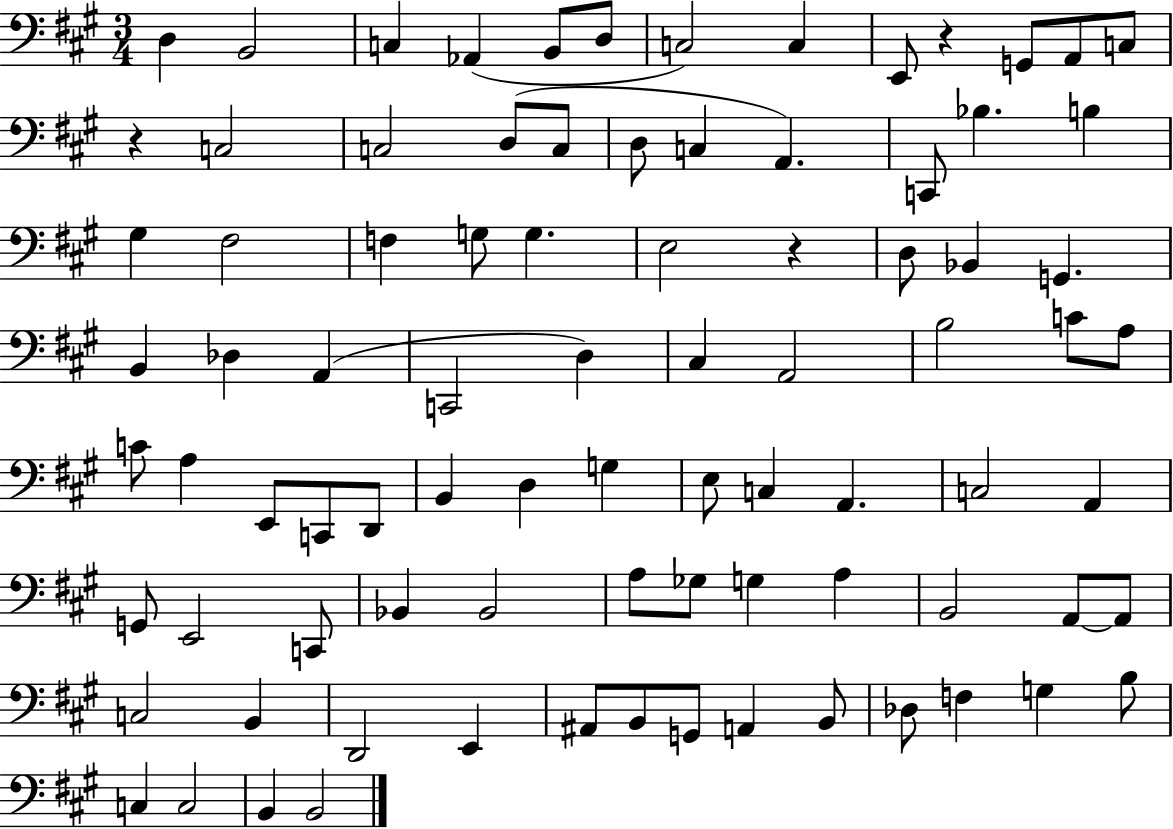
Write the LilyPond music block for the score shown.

{
  \clef bass
  \numericTimeSignature
  \time 3/4
  \key a \major
  d4 b,2 | c4 aes,4( b,8 d8 | c2) c4 | e,8 r4 g,8 a,8 c8 | \break r4 c2 | c2 d8( c8 | d8 c4 a,4.) | c,8 bes4. b4 | \break gis4 fis2 | f4 g8 g4. | e2 r4 | d8 bes,4 g,4. | \break b,4 des4 a,4( | c,2 d4) | cis4 a,2 | b2 c'8 a8 | \break c'8 a4 e,8 c,8 d,8 | b,4 d4 g4 | e8 c4 a,4. | c2 a,4 | \break g,8 e,2 c,8 | bes,4 bes,2 | a8 ges8 g4 a4 | b,2 a,8~ a,8 | \break c2 b,4 | d,2 e,4 | ais,8 b,8 g,8 a,4 b,8 | des8 f4 g4 b8 | \break c4 c2 | b,4 b,2 | \bar "|."
}